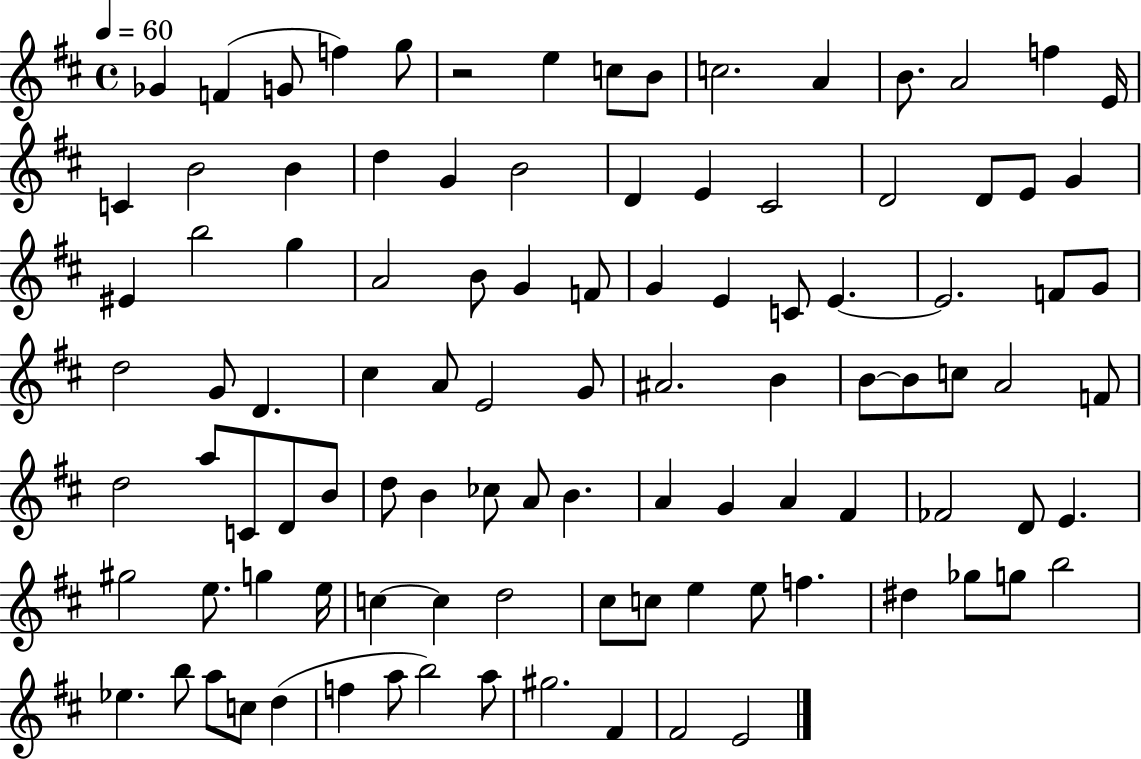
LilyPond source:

{
  \clef treble
  \time 4/4
  \defaultTimeSignature
  \key d \major
  \tempo 4 = 60
  ges'4 f'4( g'8 f''4) g''8 | r2 e''4 c''8 b'8 | c''2. a'4 | b'8. a'2 f''4 e'16 | \break c'4 b'2 b'4 | d''4 g'4 b'2 | d'4 e'4 cis'2 | d'2 d'8 e'8 g'4 | \break eis'4 b''2 g''4 | a'2 b'8 g'4 f'8 | g'4 e'4 c'8 e'4.~ | e'2. f'8 g'8 | \break d''2 g'8 d'4. | cis''4 a'8 e'2 g'8 | ais'2. b'4 | b'8~ b'8 c''8 a'2 f'8 | \break d''2 a''8 c'8 d'8 b'8 | d''8 b'4 ces''8 a'8 b'4. | a'4 g'4 a'4 fis'4 | fes'2 d'8 e'4. | \break gis''2 e''8. g''4 e''16 | c''4~ c''4 d''2 | cis''8 c''8 e''4 e''8 f''4. | dis''4 ges''8 g''8 b''2 | \break ees''4. b''8 a''8 c''8 d''4( | f''4 a''8 b''2) a''8 | gis''2. fis'4 | fis'2 e'2 | \break \bar "|."
}